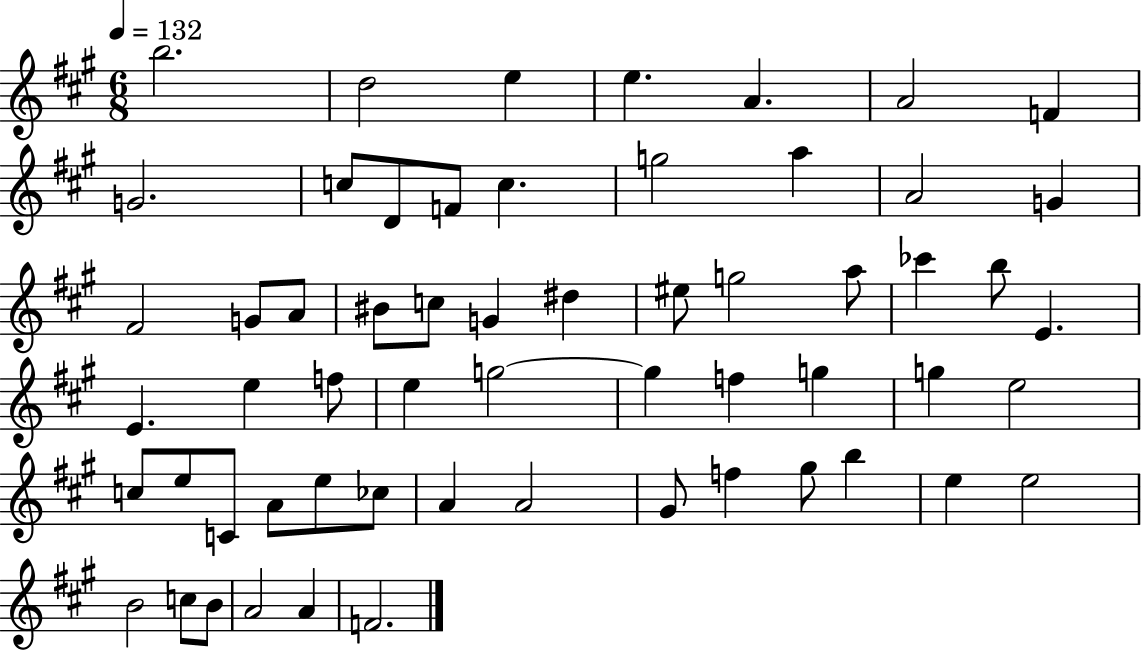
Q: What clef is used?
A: treble